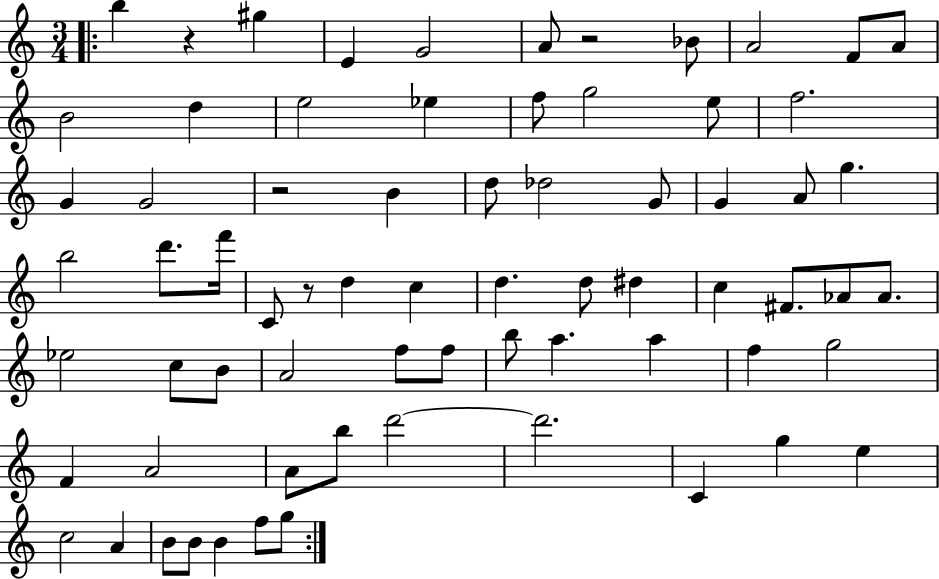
X:1
T:
M:3/4
L:1/8
K:C
|: b2 z2 ^g2 | E2 G4 | A z4 _B | A4 F A |
B4 d2 | e4 _e2 | f g4 e | f6 |
G2 G4 | z4 B2 | d _d4 G | G2 A g3 |
b4 d'3/2 f'/2 | C z d2 c2 | d3 d ^d2 | c2 ^F3/2 _A _A3/2 |
_e4 c B | A4 f f | b a3 a2 | f2 g4 |
F2 A4 | A b d'4- | d'6 | C2 g2 e2 |
c4 A2 | B B B2 f g :|